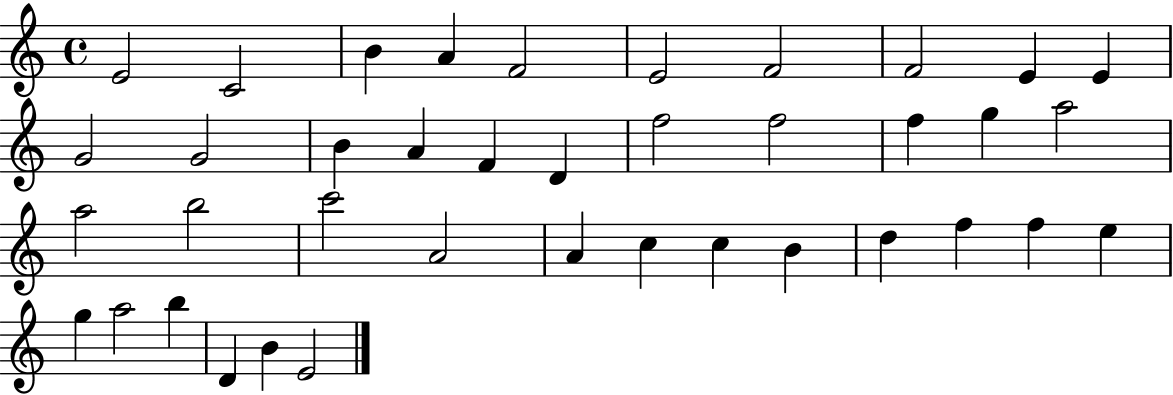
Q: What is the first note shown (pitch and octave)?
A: E4